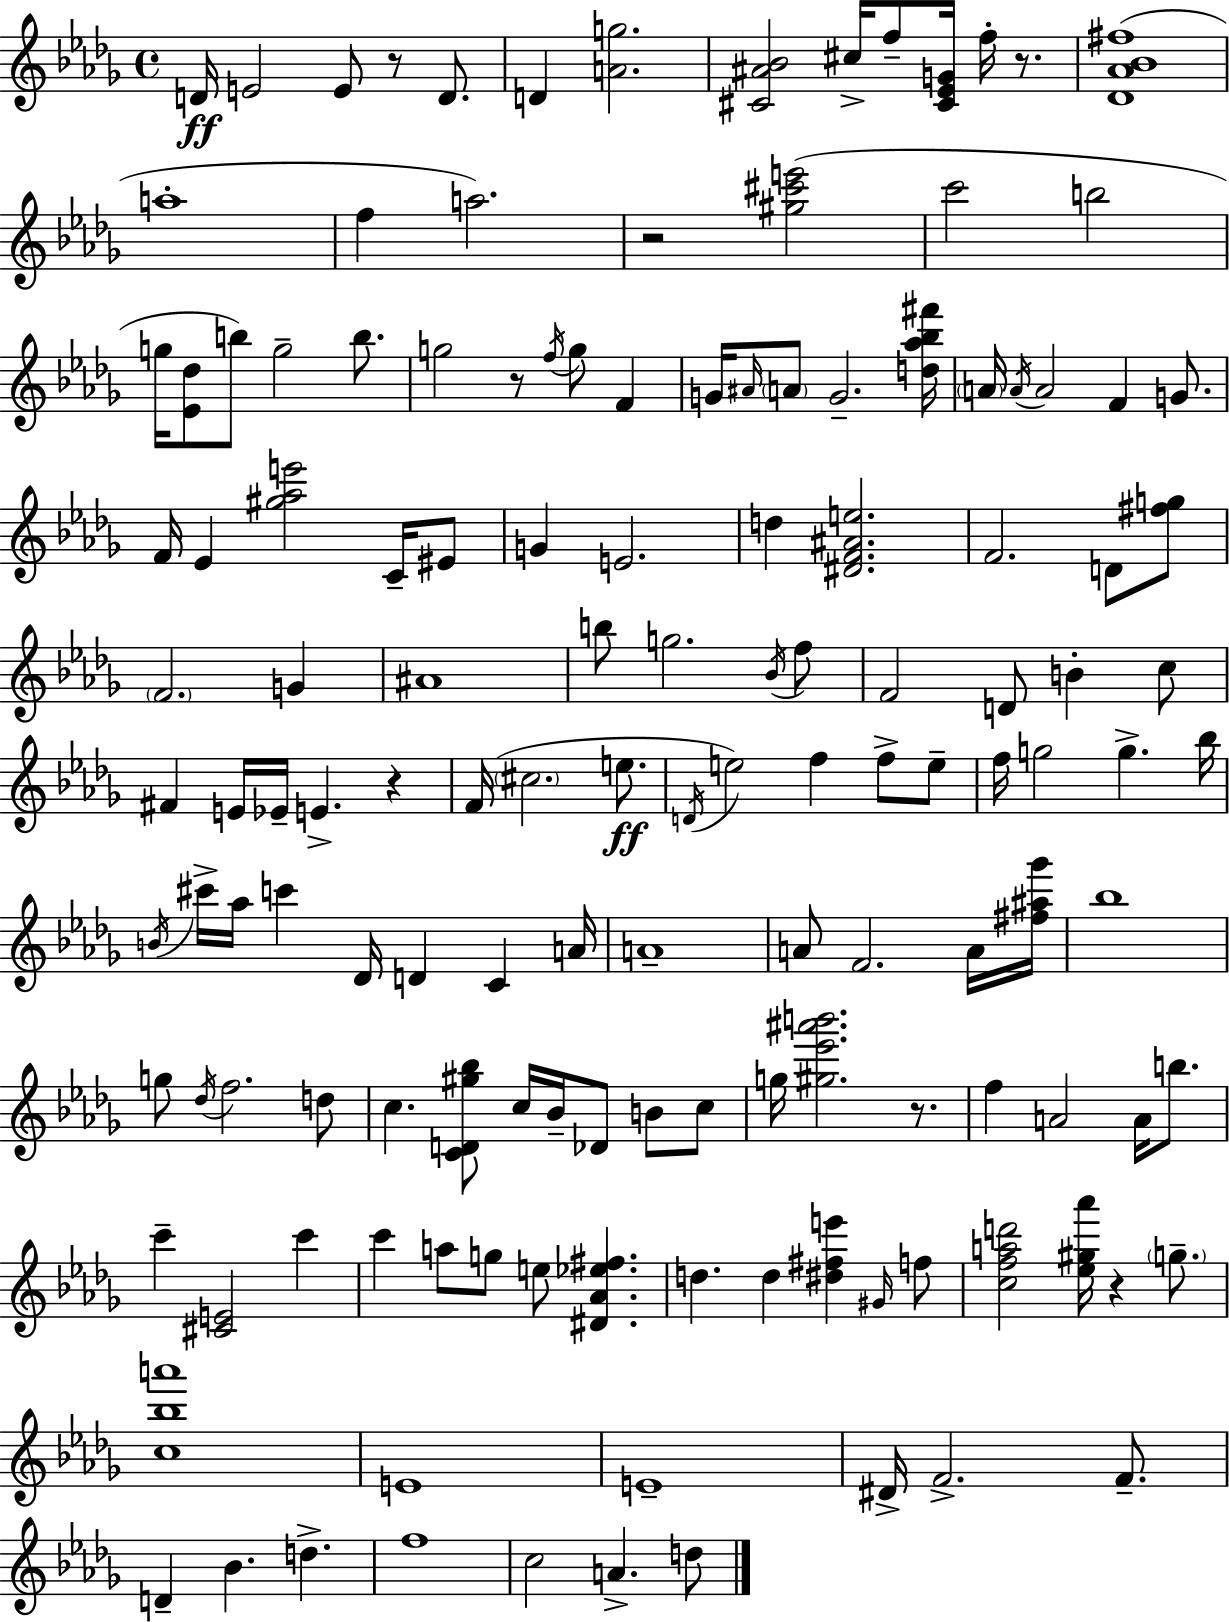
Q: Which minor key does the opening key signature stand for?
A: Bb minor